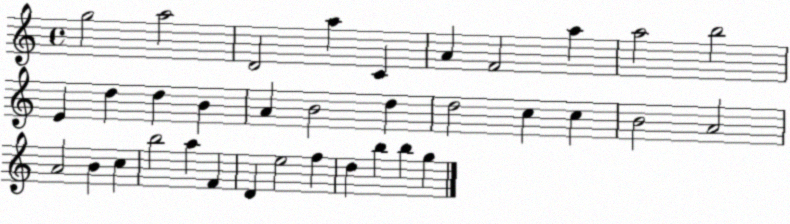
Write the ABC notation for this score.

X:1
T:
M:C
L:1/8
K:C
g4 a4 | D4 a2 C2 | A2 F4 a2 | a4 b4 |
E2 d2 d2 B2 | A2 B4 d2 | d4 c2 c2 | B4 A4 |
A4 B2 c2 | b4 a2 F2 | D2 e4 f2 | d2 b2 b2 g2 |]